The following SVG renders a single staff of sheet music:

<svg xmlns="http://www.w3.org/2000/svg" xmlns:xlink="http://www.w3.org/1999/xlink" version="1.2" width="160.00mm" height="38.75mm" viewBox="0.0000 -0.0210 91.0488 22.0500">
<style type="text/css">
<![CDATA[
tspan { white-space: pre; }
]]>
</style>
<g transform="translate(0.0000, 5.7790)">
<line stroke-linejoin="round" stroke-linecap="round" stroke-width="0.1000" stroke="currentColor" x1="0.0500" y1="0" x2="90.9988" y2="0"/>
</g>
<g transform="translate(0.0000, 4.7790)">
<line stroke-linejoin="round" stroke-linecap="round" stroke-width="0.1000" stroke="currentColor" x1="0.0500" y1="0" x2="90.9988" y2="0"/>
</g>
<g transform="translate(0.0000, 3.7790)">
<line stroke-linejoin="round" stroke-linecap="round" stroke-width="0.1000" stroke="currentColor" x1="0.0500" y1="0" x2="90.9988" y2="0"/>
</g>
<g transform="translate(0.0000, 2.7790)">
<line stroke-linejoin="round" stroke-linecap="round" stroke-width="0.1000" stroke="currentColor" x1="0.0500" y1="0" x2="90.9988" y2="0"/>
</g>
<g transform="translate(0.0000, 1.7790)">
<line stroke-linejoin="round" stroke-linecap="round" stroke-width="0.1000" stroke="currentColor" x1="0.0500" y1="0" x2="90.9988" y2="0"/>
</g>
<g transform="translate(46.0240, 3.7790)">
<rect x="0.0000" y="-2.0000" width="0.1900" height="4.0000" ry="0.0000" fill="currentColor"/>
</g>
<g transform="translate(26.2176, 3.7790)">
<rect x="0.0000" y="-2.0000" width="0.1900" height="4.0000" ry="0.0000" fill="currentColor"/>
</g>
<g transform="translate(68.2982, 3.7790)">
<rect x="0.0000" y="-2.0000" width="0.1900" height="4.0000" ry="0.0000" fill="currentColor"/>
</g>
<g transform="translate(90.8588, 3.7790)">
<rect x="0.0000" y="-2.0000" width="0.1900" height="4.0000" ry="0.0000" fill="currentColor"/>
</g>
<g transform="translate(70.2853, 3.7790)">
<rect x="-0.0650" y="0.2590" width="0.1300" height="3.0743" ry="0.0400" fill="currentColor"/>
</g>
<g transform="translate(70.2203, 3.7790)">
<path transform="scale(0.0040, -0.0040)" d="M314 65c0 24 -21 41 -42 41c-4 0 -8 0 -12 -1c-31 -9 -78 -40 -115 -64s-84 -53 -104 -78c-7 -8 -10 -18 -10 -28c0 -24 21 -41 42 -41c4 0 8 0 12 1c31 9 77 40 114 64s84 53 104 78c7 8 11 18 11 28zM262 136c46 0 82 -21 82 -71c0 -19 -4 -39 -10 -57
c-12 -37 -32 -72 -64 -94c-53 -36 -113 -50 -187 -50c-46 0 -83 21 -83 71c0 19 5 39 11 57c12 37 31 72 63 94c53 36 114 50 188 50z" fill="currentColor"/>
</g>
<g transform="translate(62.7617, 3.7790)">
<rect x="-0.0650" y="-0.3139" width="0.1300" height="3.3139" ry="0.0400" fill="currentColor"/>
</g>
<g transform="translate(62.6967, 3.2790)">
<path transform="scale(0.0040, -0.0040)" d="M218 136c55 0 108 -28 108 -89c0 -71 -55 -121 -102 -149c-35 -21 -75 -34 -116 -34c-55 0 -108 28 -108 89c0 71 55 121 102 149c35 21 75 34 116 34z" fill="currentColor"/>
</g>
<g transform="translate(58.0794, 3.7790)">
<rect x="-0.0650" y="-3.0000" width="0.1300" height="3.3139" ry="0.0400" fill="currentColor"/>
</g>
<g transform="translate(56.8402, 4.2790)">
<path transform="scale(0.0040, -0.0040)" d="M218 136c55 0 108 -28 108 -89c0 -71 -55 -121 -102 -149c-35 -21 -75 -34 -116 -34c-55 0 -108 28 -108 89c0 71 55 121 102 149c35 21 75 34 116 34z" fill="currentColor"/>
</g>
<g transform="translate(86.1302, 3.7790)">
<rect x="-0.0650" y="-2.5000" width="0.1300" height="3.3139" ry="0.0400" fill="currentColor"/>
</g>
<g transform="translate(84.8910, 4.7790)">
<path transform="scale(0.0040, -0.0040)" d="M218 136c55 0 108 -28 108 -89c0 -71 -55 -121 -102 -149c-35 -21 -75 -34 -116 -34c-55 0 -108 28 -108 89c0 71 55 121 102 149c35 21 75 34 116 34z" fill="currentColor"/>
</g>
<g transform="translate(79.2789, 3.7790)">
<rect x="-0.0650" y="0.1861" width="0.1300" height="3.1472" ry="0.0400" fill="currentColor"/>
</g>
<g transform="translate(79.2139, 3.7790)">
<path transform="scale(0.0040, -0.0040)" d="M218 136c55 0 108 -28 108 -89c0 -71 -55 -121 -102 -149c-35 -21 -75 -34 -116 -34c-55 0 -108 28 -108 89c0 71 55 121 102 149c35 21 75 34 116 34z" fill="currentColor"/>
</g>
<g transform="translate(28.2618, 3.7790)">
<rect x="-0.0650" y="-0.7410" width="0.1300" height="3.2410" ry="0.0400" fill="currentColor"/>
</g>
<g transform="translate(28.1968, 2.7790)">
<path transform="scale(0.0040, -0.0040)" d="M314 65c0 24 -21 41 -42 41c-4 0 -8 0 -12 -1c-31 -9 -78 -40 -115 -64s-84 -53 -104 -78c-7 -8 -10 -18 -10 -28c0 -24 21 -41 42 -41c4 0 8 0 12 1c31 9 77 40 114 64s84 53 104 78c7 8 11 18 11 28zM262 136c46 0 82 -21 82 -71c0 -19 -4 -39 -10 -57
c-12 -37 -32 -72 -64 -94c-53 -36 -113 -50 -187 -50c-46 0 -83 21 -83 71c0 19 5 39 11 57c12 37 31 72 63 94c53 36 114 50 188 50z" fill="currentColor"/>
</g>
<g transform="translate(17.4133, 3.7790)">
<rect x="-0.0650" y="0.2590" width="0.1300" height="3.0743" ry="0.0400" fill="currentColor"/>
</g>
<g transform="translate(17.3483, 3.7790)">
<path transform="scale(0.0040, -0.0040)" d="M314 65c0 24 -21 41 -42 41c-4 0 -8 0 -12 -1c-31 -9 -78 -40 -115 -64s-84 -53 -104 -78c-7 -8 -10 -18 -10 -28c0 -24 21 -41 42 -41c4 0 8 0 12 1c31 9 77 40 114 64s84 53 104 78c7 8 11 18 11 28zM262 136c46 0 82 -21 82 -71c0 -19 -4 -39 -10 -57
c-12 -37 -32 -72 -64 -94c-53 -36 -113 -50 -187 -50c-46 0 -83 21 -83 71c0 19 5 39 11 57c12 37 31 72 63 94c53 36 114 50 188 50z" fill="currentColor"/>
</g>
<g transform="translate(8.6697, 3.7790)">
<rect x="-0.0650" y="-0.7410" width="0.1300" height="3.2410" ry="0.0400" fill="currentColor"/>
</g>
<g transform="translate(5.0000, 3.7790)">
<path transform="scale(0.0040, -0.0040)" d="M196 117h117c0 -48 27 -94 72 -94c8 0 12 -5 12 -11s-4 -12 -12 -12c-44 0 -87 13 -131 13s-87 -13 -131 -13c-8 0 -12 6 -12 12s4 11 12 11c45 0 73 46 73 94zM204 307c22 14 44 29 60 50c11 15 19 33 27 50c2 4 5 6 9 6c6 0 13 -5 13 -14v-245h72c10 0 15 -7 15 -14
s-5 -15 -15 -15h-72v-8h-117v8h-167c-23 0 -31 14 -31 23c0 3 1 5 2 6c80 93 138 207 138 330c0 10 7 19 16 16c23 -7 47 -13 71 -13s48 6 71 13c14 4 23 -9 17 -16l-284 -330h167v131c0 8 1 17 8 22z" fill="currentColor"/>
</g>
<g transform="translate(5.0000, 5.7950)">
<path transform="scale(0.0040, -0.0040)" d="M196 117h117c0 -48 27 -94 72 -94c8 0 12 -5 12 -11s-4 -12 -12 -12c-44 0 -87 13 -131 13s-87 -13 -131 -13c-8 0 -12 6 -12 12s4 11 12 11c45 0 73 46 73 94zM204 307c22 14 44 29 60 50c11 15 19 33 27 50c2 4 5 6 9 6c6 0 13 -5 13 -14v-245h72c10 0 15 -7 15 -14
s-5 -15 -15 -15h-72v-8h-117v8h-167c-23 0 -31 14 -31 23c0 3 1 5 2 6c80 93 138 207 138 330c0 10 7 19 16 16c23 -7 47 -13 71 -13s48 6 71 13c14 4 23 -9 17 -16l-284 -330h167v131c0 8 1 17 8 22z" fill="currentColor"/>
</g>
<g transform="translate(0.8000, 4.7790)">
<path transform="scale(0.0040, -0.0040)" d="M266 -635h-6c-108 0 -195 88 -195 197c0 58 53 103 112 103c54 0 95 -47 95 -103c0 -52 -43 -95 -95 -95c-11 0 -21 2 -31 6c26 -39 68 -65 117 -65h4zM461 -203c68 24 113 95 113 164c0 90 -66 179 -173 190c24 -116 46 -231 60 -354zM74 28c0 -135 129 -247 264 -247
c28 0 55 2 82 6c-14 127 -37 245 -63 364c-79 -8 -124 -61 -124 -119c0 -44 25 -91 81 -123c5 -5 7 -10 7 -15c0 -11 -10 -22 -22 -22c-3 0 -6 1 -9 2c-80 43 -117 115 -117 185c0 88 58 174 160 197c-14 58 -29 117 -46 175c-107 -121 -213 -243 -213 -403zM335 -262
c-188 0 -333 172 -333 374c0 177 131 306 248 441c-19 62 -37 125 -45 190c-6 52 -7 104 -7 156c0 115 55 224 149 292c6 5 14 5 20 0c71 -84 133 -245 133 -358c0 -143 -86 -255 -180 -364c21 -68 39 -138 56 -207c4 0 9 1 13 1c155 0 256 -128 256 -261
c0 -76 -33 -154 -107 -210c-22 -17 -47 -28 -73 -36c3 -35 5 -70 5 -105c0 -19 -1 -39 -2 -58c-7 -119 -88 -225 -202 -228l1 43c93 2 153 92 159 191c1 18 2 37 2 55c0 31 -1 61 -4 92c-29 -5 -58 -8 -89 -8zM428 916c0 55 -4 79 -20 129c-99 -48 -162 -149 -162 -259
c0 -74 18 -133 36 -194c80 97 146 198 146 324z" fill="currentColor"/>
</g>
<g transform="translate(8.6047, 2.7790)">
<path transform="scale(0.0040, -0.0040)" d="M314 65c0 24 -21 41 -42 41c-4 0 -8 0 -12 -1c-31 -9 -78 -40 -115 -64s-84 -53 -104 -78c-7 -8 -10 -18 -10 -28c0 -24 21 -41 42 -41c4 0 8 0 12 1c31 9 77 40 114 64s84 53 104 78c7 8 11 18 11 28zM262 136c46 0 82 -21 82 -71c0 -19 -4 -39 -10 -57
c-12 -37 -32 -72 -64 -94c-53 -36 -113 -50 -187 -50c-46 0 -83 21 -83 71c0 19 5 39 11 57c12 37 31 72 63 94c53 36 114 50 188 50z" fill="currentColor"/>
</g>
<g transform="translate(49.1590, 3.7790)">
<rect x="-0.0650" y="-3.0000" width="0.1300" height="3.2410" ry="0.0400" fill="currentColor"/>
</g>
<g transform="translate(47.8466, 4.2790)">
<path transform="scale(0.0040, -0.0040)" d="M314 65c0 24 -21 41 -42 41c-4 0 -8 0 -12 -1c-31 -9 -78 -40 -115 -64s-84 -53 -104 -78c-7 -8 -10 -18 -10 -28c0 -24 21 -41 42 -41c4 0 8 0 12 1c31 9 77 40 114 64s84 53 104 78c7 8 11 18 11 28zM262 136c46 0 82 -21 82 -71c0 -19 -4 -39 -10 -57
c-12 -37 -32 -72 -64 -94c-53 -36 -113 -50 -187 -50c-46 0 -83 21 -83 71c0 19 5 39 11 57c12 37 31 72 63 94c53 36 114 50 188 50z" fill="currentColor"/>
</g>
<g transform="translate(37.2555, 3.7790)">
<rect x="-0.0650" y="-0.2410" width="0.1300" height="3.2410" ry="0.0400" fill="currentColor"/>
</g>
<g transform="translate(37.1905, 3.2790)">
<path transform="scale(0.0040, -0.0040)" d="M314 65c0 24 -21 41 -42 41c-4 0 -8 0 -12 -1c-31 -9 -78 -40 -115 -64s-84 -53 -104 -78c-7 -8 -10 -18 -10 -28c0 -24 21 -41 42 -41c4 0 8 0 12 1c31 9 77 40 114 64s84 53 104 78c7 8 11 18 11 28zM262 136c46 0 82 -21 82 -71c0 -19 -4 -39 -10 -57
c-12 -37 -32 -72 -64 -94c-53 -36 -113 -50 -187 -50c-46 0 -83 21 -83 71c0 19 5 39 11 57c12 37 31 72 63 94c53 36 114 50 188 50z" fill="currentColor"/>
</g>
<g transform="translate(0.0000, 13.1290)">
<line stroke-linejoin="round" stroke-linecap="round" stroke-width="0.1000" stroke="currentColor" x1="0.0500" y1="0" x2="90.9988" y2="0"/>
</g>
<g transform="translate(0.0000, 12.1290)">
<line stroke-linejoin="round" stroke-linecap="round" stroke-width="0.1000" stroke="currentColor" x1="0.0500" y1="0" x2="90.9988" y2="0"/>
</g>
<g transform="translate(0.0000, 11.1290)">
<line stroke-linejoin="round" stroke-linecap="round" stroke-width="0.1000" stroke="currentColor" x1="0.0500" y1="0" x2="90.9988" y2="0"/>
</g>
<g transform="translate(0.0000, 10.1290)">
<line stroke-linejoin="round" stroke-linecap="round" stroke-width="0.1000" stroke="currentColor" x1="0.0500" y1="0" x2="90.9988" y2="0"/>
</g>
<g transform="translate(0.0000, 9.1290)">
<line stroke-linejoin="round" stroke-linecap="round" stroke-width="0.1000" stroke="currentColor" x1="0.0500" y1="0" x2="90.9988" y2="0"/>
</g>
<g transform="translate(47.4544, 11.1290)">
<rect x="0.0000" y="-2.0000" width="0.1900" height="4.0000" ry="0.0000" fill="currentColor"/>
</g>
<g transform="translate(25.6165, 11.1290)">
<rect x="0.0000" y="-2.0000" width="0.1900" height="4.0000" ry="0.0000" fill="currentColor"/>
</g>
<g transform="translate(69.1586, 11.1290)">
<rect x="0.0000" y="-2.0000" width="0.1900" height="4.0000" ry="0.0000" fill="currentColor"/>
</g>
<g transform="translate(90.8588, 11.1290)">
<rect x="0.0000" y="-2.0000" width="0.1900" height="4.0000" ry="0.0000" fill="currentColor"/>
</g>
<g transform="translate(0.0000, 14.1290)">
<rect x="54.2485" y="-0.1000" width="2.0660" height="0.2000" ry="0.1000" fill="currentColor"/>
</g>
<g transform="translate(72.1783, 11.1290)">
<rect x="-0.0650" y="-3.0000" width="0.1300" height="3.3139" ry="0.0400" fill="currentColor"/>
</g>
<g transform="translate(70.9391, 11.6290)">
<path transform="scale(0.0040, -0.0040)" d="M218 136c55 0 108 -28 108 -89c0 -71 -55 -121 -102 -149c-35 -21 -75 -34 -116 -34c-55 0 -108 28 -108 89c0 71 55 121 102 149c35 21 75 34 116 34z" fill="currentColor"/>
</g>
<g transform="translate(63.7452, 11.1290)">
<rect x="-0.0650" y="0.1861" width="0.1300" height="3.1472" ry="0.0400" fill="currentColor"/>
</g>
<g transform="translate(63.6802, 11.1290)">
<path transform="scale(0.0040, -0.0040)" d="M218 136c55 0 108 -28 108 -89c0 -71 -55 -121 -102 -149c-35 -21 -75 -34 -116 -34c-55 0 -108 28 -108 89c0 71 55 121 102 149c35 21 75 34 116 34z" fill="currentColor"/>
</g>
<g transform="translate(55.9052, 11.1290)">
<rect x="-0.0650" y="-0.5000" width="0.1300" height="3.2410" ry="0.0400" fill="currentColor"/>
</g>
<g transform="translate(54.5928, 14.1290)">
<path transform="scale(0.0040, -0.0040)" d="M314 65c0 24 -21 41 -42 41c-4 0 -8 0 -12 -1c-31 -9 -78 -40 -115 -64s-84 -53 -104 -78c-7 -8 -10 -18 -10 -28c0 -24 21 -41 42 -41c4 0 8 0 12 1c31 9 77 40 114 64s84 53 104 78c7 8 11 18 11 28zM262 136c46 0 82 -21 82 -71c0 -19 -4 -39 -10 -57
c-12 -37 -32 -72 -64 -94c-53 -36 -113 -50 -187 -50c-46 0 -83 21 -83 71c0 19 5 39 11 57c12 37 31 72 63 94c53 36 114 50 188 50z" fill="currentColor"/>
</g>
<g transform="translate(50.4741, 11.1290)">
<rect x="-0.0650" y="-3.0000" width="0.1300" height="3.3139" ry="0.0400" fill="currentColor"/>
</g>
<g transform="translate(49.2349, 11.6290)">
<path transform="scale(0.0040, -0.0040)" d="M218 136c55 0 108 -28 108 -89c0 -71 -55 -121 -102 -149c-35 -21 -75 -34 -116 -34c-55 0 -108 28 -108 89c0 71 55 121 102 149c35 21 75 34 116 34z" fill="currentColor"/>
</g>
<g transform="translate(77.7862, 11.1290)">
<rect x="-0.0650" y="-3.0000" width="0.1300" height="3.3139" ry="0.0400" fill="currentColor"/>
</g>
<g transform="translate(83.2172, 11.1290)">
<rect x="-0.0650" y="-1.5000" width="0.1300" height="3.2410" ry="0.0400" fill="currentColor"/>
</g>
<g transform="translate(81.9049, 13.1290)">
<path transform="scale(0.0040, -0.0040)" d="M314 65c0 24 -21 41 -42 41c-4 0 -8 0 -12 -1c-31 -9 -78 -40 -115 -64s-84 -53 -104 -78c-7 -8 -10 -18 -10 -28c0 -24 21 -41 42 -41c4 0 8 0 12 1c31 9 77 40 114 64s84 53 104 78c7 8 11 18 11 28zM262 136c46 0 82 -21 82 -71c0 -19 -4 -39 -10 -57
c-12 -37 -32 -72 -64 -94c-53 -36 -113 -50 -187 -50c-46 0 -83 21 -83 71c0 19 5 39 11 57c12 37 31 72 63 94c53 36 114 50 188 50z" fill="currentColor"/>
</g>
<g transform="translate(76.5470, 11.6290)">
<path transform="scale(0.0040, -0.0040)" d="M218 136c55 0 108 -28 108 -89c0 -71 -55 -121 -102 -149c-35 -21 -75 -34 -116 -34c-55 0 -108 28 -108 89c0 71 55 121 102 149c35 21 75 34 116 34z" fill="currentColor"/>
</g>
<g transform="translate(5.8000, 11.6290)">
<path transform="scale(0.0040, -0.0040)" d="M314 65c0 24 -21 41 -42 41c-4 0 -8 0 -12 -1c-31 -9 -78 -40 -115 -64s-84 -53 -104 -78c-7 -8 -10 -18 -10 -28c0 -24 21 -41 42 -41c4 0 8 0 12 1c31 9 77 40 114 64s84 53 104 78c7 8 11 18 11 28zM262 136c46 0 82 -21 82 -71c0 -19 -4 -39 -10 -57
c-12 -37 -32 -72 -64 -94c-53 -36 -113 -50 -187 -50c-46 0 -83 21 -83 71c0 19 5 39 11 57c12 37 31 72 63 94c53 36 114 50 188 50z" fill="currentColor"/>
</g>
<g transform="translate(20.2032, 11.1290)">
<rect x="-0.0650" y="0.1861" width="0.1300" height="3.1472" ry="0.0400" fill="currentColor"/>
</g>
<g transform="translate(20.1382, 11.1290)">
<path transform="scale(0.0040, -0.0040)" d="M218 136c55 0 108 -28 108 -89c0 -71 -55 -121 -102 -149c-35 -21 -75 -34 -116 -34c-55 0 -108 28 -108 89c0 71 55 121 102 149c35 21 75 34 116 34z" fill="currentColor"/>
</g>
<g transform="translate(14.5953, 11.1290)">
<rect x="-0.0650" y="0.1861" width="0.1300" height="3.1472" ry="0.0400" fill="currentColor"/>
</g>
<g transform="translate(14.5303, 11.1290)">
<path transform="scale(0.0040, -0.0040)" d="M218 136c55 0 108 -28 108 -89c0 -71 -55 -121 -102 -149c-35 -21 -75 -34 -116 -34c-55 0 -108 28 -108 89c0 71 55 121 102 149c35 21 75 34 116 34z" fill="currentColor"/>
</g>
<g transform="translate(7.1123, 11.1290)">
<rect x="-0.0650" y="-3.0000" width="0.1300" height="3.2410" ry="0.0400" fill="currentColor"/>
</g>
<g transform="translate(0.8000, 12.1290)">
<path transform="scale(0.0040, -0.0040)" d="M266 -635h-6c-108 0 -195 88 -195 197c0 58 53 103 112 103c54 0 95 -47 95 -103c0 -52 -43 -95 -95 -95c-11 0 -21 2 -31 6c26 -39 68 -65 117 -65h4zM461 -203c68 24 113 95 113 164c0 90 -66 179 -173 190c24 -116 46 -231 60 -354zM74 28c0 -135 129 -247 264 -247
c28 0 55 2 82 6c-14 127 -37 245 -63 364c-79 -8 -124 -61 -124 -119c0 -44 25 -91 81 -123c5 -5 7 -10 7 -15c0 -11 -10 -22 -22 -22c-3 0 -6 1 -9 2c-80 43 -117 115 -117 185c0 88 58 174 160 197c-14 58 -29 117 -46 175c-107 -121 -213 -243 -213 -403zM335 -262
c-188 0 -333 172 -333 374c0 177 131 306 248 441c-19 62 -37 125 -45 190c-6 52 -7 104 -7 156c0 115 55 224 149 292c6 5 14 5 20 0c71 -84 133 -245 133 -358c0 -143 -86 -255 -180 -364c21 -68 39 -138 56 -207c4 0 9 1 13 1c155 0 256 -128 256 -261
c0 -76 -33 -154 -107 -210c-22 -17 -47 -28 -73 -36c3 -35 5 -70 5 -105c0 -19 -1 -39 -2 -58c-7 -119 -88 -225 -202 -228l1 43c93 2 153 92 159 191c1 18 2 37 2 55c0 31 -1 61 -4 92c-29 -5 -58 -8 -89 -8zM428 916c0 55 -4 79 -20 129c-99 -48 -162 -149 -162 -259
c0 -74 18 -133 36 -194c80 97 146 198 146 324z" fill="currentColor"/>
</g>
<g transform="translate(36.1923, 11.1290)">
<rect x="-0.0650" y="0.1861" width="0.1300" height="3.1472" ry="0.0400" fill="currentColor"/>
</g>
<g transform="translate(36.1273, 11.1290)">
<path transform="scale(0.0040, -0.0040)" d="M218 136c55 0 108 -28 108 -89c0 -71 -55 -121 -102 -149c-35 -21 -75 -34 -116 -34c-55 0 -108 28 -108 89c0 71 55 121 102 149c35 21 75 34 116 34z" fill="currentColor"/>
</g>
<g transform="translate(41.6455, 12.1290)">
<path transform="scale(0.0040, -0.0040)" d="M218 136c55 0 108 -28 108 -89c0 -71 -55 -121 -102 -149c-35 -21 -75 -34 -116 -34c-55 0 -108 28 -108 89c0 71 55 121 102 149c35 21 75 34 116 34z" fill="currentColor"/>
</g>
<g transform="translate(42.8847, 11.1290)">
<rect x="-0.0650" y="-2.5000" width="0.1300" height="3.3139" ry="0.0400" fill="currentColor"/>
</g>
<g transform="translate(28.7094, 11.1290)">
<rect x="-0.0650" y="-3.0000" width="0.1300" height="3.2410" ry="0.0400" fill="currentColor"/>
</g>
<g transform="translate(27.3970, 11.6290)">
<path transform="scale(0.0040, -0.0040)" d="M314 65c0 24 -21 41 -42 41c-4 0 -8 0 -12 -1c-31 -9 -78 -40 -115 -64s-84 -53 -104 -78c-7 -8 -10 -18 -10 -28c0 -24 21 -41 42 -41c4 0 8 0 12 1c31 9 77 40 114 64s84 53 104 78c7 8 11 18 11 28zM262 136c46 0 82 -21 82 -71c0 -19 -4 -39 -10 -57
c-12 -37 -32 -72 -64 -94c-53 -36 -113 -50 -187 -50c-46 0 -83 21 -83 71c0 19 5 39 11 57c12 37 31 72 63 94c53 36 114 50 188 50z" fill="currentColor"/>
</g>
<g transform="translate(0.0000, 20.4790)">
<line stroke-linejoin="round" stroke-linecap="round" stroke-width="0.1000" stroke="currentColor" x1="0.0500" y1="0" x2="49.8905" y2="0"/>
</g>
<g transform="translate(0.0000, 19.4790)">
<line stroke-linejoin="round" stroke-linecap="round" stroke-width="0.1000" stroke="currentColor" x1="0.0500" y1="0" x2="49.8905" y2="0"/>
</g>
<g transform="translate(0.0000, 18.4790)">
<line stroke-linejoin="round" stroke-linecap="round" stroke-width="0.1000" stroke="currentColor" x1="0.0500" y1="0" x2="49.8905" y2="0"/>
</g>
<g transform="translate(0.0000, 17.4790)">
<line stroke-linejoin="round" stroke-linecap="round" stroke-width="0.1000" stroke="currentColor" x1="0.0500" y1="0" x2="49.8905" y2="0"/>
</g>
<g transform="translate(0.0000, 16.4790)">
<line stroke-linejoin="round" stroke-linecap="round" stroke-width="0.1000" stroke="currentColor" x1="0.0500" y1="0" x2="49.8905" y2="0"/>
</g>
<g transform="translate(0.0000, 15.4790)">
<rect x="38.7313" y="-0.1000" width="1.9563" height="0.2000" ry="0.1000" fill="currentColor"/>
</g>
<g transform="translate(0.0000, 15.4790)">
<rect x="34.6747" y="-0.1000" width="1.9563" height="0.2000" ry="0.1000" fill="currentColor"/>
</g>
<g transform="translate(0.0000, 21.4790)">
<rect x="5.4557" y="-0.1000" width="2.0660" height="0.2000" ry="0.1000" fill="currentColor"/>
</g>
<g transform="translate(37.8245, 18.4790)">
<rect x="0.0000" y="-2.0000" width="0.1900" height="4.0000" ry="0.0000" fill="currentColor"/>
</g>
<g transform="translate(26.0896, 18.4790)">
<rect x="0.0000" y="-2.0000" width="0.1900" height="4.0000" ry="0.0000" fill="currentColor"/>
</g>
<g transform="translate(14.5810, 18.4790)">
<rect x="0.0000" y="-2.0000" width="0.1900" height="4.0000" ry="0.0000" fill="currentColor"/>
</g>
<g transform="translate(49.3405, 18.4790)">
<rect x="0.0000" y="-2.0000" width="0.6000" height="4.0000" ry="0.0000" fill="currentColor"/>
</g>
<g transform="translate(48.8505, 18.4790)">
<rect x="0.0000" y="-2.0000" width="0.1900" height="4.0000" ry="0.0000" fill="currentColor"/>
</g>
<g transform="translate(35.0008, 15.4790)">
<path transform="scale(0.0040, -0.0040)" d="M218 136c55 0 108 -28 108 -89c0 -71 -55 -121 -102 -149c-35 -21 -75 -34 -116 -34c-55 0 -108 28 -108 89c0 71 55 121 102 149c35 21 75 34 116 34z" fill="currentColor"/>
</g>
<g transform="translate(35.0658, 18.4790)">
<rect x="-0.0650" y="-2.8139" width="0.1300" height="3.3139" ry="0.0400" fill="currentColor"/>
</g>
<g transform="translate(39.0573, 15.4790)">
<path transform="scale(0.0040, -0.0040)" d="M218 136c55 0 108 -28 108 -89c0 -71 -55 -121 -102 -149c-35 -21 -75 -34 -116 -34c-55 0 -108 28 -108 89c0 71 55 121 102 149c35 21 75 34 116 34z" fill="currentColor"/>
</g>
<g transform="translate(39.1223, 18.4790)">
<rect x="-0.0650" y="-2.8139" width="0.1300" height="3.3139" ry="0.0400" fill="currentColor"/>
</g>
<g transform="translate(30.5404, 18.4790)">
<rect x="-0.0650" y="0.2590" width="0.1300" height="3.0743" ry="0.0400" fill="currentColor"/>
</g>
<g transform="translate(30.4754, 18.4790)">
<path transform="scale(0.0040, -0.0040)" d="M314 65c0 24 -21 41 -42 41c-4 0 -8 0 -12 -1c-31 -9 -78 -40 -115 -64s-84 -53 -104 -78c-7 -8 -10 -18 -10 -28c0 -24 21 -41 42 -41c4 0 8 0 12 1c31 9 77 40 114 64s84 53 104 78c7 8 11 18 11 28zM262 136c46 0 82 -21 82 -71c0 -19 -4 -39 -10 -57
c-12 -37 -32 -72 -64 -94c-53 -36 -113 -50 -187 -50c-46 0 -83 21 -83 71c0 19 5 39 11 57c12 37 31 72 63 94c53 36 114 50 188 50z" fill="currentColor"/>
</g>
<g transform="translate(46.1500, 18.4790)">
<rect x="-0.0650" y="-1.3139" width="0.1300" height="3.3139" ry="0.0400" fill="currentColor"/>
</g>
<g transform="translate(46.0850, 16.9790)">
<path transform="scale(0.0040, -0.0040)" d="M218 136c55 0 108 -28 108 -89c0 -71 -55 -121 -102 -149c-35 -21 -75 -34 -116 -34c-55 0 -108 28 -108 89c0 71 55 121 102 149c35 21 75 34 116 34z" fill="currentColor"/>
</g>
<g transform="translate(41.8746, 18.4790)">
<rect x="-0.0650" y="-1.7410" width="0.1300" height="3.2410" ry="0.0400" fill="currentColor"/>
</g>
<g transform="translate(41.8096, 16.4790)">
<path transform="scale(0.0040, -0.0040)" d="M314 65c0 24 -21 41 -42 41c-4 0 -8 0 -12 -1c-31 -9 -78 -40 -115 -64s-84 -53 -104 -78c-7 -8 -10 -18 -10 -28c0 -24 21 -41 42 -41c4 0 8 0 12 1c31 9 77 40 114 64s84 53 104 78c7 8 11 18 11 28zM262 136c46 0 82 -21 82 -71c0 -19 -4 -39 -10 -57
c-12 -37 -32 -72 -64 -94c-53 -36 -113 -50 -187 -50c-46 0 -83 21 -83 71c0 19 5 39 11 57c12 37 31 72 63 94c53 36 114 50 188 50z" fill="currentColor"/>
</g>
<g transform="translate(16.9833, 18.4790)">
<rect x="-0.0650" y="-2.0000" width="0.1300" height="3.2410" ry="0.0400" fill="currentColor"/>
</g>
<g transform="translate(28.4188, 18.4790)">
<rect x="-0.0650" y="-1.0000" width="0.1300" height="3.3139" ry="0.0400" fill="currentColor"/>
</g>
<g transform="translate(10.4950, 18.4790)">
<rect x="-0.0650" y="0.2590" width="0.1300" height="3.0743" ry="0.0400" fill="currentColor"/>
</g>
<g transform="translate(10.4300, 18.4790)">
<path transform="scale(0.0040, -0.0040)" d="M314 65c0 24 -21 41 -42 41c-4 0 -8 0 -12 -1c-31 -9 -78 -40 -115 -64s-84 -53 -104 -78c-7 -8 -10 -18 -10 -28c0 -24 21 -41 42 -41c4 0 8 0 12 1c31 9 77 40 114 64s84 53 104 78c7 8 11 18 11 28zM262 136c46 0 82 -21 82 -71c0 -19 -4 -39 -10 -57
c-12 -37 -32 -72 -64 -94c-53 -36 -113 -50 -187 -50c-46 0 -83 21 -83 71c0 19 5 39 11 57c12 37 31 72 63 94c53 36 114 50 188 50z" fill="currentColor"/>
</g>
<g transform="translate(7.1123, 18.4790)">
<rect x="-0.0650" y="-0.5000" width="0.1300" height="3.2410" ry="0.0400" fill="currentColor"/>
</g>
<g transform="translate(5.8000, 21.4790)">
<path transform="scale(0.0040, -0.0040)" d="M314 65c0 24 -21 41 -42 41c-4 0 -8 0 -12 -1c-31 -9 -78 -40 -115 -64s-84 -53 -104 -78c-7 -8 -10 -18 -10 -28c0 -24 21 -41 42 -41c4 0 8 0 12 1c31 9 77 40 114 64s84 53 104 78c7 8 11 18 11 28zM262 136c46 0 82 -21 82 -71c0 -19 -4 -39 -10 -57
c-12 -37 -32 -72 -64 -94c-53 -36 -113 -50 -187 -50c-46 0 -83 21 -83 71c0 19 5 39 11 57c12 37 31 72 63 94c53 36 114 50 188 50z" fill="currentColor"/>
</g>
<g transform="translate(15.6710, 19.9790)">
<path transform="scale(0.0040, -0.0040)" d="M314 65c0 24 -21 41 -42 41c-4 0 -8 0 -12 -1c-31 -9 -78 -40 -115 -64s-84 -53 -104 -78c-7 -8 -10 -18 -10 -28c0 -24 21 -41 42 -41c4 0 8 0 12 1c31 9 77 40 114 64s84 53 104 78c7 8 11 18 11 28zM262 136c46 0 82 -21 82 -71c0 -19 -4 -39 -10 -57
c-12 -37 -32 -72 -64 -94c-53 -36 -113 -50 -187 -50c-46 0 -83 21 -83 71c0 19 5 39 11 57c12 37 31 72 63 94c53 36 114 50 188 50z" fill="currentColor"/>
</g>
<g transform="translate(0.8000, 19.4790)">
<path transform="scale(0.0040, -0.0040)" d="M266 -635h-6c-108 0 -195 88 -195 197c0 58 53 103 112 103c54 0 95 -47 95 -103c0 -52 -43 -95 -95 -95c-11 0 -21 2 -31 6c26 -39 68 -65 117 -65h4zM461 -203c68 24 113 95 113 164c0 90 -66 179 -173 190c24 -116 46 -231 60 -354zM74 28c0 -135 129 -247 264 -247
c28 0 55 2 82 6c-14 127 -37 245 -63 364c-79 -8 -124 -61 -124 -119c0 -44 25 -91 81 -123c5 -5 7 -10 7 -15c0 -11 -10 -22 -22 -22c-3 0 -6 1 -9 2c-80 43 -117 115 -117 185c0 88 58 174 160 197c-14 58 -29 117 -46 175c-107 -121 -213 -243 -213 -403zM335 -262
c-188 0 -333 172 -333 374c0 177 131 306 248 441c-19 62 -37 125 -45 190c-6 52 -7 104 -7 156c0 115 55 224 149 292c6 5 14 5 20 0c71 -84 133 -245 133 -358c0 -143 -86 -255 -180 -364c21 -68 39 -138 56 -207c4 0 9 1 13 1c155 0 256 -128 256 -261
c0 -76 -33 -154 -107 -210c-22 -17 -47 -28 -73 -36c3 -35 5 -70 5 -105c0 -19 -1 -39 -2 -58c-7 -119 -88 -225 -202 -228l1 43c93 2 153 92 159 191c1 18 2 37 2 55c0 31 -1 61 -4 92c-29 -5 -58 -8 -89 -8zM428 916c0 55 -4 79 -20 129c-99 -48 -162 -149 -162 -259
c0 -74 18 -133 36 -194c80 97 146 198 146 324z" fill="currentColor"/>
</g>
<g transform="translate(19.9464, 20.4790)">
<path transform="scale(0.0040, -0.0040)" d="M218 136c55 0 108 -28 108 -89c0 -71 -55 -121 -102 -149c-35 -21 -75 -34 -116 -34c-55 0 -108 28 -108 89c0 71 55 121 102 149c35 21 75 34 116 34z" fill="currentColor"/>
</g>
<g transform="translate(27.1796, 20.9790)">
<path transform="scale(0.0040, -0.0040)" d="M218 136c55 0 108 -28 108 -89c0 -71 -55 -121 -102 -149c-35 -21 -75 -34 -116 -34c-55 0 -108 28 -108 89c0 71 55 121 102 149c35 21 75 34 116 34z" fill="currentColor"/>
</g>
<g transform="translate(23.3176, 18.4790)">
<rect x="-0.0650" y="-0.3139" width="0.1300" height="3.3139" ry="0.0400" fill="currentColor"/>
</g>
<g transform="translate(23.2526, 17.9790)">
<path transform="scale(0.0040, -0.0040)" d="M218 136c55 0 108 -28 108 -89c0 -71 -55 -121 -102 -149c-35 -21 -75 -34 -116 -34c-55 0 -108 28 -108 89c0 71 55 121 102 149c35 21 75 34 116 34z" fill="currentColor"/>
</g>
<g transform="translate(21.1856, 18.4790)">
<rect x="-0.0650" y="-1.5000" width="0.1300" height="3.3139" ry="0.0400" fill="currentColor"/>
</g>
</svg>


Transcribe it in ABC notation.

X:1
T:
M:4/4
L:1/8
K:C
d4 B4 | d4 c4 | A4 A2 c2 | B4 B2 G2 |
A4 B2 B2 | A4 B2 G2 | A2 C4 B2 | A2 A2 E4 |
C4 B4 | F4 E2 c2 | D2 B4 a2 | a2 f4 e2 |]